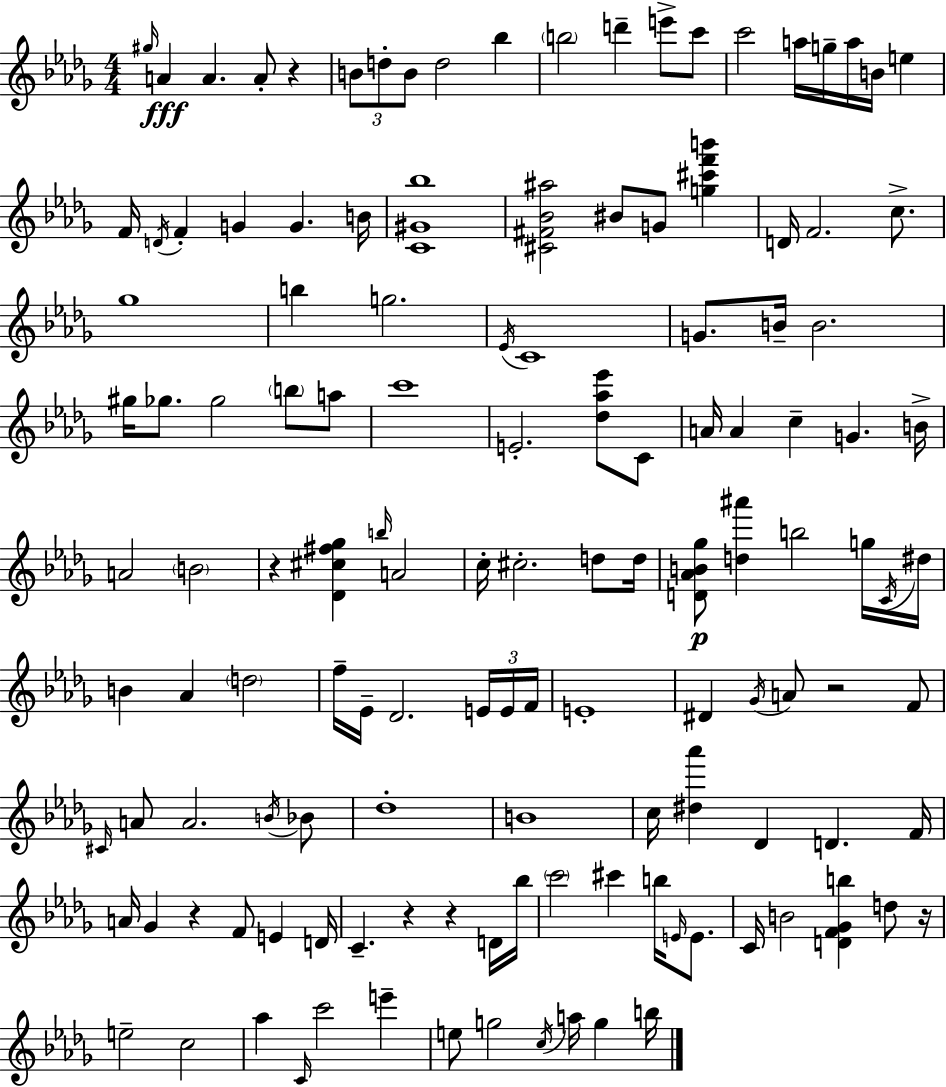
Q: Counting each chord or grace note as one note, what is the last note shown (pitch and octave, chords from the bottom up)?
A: B5